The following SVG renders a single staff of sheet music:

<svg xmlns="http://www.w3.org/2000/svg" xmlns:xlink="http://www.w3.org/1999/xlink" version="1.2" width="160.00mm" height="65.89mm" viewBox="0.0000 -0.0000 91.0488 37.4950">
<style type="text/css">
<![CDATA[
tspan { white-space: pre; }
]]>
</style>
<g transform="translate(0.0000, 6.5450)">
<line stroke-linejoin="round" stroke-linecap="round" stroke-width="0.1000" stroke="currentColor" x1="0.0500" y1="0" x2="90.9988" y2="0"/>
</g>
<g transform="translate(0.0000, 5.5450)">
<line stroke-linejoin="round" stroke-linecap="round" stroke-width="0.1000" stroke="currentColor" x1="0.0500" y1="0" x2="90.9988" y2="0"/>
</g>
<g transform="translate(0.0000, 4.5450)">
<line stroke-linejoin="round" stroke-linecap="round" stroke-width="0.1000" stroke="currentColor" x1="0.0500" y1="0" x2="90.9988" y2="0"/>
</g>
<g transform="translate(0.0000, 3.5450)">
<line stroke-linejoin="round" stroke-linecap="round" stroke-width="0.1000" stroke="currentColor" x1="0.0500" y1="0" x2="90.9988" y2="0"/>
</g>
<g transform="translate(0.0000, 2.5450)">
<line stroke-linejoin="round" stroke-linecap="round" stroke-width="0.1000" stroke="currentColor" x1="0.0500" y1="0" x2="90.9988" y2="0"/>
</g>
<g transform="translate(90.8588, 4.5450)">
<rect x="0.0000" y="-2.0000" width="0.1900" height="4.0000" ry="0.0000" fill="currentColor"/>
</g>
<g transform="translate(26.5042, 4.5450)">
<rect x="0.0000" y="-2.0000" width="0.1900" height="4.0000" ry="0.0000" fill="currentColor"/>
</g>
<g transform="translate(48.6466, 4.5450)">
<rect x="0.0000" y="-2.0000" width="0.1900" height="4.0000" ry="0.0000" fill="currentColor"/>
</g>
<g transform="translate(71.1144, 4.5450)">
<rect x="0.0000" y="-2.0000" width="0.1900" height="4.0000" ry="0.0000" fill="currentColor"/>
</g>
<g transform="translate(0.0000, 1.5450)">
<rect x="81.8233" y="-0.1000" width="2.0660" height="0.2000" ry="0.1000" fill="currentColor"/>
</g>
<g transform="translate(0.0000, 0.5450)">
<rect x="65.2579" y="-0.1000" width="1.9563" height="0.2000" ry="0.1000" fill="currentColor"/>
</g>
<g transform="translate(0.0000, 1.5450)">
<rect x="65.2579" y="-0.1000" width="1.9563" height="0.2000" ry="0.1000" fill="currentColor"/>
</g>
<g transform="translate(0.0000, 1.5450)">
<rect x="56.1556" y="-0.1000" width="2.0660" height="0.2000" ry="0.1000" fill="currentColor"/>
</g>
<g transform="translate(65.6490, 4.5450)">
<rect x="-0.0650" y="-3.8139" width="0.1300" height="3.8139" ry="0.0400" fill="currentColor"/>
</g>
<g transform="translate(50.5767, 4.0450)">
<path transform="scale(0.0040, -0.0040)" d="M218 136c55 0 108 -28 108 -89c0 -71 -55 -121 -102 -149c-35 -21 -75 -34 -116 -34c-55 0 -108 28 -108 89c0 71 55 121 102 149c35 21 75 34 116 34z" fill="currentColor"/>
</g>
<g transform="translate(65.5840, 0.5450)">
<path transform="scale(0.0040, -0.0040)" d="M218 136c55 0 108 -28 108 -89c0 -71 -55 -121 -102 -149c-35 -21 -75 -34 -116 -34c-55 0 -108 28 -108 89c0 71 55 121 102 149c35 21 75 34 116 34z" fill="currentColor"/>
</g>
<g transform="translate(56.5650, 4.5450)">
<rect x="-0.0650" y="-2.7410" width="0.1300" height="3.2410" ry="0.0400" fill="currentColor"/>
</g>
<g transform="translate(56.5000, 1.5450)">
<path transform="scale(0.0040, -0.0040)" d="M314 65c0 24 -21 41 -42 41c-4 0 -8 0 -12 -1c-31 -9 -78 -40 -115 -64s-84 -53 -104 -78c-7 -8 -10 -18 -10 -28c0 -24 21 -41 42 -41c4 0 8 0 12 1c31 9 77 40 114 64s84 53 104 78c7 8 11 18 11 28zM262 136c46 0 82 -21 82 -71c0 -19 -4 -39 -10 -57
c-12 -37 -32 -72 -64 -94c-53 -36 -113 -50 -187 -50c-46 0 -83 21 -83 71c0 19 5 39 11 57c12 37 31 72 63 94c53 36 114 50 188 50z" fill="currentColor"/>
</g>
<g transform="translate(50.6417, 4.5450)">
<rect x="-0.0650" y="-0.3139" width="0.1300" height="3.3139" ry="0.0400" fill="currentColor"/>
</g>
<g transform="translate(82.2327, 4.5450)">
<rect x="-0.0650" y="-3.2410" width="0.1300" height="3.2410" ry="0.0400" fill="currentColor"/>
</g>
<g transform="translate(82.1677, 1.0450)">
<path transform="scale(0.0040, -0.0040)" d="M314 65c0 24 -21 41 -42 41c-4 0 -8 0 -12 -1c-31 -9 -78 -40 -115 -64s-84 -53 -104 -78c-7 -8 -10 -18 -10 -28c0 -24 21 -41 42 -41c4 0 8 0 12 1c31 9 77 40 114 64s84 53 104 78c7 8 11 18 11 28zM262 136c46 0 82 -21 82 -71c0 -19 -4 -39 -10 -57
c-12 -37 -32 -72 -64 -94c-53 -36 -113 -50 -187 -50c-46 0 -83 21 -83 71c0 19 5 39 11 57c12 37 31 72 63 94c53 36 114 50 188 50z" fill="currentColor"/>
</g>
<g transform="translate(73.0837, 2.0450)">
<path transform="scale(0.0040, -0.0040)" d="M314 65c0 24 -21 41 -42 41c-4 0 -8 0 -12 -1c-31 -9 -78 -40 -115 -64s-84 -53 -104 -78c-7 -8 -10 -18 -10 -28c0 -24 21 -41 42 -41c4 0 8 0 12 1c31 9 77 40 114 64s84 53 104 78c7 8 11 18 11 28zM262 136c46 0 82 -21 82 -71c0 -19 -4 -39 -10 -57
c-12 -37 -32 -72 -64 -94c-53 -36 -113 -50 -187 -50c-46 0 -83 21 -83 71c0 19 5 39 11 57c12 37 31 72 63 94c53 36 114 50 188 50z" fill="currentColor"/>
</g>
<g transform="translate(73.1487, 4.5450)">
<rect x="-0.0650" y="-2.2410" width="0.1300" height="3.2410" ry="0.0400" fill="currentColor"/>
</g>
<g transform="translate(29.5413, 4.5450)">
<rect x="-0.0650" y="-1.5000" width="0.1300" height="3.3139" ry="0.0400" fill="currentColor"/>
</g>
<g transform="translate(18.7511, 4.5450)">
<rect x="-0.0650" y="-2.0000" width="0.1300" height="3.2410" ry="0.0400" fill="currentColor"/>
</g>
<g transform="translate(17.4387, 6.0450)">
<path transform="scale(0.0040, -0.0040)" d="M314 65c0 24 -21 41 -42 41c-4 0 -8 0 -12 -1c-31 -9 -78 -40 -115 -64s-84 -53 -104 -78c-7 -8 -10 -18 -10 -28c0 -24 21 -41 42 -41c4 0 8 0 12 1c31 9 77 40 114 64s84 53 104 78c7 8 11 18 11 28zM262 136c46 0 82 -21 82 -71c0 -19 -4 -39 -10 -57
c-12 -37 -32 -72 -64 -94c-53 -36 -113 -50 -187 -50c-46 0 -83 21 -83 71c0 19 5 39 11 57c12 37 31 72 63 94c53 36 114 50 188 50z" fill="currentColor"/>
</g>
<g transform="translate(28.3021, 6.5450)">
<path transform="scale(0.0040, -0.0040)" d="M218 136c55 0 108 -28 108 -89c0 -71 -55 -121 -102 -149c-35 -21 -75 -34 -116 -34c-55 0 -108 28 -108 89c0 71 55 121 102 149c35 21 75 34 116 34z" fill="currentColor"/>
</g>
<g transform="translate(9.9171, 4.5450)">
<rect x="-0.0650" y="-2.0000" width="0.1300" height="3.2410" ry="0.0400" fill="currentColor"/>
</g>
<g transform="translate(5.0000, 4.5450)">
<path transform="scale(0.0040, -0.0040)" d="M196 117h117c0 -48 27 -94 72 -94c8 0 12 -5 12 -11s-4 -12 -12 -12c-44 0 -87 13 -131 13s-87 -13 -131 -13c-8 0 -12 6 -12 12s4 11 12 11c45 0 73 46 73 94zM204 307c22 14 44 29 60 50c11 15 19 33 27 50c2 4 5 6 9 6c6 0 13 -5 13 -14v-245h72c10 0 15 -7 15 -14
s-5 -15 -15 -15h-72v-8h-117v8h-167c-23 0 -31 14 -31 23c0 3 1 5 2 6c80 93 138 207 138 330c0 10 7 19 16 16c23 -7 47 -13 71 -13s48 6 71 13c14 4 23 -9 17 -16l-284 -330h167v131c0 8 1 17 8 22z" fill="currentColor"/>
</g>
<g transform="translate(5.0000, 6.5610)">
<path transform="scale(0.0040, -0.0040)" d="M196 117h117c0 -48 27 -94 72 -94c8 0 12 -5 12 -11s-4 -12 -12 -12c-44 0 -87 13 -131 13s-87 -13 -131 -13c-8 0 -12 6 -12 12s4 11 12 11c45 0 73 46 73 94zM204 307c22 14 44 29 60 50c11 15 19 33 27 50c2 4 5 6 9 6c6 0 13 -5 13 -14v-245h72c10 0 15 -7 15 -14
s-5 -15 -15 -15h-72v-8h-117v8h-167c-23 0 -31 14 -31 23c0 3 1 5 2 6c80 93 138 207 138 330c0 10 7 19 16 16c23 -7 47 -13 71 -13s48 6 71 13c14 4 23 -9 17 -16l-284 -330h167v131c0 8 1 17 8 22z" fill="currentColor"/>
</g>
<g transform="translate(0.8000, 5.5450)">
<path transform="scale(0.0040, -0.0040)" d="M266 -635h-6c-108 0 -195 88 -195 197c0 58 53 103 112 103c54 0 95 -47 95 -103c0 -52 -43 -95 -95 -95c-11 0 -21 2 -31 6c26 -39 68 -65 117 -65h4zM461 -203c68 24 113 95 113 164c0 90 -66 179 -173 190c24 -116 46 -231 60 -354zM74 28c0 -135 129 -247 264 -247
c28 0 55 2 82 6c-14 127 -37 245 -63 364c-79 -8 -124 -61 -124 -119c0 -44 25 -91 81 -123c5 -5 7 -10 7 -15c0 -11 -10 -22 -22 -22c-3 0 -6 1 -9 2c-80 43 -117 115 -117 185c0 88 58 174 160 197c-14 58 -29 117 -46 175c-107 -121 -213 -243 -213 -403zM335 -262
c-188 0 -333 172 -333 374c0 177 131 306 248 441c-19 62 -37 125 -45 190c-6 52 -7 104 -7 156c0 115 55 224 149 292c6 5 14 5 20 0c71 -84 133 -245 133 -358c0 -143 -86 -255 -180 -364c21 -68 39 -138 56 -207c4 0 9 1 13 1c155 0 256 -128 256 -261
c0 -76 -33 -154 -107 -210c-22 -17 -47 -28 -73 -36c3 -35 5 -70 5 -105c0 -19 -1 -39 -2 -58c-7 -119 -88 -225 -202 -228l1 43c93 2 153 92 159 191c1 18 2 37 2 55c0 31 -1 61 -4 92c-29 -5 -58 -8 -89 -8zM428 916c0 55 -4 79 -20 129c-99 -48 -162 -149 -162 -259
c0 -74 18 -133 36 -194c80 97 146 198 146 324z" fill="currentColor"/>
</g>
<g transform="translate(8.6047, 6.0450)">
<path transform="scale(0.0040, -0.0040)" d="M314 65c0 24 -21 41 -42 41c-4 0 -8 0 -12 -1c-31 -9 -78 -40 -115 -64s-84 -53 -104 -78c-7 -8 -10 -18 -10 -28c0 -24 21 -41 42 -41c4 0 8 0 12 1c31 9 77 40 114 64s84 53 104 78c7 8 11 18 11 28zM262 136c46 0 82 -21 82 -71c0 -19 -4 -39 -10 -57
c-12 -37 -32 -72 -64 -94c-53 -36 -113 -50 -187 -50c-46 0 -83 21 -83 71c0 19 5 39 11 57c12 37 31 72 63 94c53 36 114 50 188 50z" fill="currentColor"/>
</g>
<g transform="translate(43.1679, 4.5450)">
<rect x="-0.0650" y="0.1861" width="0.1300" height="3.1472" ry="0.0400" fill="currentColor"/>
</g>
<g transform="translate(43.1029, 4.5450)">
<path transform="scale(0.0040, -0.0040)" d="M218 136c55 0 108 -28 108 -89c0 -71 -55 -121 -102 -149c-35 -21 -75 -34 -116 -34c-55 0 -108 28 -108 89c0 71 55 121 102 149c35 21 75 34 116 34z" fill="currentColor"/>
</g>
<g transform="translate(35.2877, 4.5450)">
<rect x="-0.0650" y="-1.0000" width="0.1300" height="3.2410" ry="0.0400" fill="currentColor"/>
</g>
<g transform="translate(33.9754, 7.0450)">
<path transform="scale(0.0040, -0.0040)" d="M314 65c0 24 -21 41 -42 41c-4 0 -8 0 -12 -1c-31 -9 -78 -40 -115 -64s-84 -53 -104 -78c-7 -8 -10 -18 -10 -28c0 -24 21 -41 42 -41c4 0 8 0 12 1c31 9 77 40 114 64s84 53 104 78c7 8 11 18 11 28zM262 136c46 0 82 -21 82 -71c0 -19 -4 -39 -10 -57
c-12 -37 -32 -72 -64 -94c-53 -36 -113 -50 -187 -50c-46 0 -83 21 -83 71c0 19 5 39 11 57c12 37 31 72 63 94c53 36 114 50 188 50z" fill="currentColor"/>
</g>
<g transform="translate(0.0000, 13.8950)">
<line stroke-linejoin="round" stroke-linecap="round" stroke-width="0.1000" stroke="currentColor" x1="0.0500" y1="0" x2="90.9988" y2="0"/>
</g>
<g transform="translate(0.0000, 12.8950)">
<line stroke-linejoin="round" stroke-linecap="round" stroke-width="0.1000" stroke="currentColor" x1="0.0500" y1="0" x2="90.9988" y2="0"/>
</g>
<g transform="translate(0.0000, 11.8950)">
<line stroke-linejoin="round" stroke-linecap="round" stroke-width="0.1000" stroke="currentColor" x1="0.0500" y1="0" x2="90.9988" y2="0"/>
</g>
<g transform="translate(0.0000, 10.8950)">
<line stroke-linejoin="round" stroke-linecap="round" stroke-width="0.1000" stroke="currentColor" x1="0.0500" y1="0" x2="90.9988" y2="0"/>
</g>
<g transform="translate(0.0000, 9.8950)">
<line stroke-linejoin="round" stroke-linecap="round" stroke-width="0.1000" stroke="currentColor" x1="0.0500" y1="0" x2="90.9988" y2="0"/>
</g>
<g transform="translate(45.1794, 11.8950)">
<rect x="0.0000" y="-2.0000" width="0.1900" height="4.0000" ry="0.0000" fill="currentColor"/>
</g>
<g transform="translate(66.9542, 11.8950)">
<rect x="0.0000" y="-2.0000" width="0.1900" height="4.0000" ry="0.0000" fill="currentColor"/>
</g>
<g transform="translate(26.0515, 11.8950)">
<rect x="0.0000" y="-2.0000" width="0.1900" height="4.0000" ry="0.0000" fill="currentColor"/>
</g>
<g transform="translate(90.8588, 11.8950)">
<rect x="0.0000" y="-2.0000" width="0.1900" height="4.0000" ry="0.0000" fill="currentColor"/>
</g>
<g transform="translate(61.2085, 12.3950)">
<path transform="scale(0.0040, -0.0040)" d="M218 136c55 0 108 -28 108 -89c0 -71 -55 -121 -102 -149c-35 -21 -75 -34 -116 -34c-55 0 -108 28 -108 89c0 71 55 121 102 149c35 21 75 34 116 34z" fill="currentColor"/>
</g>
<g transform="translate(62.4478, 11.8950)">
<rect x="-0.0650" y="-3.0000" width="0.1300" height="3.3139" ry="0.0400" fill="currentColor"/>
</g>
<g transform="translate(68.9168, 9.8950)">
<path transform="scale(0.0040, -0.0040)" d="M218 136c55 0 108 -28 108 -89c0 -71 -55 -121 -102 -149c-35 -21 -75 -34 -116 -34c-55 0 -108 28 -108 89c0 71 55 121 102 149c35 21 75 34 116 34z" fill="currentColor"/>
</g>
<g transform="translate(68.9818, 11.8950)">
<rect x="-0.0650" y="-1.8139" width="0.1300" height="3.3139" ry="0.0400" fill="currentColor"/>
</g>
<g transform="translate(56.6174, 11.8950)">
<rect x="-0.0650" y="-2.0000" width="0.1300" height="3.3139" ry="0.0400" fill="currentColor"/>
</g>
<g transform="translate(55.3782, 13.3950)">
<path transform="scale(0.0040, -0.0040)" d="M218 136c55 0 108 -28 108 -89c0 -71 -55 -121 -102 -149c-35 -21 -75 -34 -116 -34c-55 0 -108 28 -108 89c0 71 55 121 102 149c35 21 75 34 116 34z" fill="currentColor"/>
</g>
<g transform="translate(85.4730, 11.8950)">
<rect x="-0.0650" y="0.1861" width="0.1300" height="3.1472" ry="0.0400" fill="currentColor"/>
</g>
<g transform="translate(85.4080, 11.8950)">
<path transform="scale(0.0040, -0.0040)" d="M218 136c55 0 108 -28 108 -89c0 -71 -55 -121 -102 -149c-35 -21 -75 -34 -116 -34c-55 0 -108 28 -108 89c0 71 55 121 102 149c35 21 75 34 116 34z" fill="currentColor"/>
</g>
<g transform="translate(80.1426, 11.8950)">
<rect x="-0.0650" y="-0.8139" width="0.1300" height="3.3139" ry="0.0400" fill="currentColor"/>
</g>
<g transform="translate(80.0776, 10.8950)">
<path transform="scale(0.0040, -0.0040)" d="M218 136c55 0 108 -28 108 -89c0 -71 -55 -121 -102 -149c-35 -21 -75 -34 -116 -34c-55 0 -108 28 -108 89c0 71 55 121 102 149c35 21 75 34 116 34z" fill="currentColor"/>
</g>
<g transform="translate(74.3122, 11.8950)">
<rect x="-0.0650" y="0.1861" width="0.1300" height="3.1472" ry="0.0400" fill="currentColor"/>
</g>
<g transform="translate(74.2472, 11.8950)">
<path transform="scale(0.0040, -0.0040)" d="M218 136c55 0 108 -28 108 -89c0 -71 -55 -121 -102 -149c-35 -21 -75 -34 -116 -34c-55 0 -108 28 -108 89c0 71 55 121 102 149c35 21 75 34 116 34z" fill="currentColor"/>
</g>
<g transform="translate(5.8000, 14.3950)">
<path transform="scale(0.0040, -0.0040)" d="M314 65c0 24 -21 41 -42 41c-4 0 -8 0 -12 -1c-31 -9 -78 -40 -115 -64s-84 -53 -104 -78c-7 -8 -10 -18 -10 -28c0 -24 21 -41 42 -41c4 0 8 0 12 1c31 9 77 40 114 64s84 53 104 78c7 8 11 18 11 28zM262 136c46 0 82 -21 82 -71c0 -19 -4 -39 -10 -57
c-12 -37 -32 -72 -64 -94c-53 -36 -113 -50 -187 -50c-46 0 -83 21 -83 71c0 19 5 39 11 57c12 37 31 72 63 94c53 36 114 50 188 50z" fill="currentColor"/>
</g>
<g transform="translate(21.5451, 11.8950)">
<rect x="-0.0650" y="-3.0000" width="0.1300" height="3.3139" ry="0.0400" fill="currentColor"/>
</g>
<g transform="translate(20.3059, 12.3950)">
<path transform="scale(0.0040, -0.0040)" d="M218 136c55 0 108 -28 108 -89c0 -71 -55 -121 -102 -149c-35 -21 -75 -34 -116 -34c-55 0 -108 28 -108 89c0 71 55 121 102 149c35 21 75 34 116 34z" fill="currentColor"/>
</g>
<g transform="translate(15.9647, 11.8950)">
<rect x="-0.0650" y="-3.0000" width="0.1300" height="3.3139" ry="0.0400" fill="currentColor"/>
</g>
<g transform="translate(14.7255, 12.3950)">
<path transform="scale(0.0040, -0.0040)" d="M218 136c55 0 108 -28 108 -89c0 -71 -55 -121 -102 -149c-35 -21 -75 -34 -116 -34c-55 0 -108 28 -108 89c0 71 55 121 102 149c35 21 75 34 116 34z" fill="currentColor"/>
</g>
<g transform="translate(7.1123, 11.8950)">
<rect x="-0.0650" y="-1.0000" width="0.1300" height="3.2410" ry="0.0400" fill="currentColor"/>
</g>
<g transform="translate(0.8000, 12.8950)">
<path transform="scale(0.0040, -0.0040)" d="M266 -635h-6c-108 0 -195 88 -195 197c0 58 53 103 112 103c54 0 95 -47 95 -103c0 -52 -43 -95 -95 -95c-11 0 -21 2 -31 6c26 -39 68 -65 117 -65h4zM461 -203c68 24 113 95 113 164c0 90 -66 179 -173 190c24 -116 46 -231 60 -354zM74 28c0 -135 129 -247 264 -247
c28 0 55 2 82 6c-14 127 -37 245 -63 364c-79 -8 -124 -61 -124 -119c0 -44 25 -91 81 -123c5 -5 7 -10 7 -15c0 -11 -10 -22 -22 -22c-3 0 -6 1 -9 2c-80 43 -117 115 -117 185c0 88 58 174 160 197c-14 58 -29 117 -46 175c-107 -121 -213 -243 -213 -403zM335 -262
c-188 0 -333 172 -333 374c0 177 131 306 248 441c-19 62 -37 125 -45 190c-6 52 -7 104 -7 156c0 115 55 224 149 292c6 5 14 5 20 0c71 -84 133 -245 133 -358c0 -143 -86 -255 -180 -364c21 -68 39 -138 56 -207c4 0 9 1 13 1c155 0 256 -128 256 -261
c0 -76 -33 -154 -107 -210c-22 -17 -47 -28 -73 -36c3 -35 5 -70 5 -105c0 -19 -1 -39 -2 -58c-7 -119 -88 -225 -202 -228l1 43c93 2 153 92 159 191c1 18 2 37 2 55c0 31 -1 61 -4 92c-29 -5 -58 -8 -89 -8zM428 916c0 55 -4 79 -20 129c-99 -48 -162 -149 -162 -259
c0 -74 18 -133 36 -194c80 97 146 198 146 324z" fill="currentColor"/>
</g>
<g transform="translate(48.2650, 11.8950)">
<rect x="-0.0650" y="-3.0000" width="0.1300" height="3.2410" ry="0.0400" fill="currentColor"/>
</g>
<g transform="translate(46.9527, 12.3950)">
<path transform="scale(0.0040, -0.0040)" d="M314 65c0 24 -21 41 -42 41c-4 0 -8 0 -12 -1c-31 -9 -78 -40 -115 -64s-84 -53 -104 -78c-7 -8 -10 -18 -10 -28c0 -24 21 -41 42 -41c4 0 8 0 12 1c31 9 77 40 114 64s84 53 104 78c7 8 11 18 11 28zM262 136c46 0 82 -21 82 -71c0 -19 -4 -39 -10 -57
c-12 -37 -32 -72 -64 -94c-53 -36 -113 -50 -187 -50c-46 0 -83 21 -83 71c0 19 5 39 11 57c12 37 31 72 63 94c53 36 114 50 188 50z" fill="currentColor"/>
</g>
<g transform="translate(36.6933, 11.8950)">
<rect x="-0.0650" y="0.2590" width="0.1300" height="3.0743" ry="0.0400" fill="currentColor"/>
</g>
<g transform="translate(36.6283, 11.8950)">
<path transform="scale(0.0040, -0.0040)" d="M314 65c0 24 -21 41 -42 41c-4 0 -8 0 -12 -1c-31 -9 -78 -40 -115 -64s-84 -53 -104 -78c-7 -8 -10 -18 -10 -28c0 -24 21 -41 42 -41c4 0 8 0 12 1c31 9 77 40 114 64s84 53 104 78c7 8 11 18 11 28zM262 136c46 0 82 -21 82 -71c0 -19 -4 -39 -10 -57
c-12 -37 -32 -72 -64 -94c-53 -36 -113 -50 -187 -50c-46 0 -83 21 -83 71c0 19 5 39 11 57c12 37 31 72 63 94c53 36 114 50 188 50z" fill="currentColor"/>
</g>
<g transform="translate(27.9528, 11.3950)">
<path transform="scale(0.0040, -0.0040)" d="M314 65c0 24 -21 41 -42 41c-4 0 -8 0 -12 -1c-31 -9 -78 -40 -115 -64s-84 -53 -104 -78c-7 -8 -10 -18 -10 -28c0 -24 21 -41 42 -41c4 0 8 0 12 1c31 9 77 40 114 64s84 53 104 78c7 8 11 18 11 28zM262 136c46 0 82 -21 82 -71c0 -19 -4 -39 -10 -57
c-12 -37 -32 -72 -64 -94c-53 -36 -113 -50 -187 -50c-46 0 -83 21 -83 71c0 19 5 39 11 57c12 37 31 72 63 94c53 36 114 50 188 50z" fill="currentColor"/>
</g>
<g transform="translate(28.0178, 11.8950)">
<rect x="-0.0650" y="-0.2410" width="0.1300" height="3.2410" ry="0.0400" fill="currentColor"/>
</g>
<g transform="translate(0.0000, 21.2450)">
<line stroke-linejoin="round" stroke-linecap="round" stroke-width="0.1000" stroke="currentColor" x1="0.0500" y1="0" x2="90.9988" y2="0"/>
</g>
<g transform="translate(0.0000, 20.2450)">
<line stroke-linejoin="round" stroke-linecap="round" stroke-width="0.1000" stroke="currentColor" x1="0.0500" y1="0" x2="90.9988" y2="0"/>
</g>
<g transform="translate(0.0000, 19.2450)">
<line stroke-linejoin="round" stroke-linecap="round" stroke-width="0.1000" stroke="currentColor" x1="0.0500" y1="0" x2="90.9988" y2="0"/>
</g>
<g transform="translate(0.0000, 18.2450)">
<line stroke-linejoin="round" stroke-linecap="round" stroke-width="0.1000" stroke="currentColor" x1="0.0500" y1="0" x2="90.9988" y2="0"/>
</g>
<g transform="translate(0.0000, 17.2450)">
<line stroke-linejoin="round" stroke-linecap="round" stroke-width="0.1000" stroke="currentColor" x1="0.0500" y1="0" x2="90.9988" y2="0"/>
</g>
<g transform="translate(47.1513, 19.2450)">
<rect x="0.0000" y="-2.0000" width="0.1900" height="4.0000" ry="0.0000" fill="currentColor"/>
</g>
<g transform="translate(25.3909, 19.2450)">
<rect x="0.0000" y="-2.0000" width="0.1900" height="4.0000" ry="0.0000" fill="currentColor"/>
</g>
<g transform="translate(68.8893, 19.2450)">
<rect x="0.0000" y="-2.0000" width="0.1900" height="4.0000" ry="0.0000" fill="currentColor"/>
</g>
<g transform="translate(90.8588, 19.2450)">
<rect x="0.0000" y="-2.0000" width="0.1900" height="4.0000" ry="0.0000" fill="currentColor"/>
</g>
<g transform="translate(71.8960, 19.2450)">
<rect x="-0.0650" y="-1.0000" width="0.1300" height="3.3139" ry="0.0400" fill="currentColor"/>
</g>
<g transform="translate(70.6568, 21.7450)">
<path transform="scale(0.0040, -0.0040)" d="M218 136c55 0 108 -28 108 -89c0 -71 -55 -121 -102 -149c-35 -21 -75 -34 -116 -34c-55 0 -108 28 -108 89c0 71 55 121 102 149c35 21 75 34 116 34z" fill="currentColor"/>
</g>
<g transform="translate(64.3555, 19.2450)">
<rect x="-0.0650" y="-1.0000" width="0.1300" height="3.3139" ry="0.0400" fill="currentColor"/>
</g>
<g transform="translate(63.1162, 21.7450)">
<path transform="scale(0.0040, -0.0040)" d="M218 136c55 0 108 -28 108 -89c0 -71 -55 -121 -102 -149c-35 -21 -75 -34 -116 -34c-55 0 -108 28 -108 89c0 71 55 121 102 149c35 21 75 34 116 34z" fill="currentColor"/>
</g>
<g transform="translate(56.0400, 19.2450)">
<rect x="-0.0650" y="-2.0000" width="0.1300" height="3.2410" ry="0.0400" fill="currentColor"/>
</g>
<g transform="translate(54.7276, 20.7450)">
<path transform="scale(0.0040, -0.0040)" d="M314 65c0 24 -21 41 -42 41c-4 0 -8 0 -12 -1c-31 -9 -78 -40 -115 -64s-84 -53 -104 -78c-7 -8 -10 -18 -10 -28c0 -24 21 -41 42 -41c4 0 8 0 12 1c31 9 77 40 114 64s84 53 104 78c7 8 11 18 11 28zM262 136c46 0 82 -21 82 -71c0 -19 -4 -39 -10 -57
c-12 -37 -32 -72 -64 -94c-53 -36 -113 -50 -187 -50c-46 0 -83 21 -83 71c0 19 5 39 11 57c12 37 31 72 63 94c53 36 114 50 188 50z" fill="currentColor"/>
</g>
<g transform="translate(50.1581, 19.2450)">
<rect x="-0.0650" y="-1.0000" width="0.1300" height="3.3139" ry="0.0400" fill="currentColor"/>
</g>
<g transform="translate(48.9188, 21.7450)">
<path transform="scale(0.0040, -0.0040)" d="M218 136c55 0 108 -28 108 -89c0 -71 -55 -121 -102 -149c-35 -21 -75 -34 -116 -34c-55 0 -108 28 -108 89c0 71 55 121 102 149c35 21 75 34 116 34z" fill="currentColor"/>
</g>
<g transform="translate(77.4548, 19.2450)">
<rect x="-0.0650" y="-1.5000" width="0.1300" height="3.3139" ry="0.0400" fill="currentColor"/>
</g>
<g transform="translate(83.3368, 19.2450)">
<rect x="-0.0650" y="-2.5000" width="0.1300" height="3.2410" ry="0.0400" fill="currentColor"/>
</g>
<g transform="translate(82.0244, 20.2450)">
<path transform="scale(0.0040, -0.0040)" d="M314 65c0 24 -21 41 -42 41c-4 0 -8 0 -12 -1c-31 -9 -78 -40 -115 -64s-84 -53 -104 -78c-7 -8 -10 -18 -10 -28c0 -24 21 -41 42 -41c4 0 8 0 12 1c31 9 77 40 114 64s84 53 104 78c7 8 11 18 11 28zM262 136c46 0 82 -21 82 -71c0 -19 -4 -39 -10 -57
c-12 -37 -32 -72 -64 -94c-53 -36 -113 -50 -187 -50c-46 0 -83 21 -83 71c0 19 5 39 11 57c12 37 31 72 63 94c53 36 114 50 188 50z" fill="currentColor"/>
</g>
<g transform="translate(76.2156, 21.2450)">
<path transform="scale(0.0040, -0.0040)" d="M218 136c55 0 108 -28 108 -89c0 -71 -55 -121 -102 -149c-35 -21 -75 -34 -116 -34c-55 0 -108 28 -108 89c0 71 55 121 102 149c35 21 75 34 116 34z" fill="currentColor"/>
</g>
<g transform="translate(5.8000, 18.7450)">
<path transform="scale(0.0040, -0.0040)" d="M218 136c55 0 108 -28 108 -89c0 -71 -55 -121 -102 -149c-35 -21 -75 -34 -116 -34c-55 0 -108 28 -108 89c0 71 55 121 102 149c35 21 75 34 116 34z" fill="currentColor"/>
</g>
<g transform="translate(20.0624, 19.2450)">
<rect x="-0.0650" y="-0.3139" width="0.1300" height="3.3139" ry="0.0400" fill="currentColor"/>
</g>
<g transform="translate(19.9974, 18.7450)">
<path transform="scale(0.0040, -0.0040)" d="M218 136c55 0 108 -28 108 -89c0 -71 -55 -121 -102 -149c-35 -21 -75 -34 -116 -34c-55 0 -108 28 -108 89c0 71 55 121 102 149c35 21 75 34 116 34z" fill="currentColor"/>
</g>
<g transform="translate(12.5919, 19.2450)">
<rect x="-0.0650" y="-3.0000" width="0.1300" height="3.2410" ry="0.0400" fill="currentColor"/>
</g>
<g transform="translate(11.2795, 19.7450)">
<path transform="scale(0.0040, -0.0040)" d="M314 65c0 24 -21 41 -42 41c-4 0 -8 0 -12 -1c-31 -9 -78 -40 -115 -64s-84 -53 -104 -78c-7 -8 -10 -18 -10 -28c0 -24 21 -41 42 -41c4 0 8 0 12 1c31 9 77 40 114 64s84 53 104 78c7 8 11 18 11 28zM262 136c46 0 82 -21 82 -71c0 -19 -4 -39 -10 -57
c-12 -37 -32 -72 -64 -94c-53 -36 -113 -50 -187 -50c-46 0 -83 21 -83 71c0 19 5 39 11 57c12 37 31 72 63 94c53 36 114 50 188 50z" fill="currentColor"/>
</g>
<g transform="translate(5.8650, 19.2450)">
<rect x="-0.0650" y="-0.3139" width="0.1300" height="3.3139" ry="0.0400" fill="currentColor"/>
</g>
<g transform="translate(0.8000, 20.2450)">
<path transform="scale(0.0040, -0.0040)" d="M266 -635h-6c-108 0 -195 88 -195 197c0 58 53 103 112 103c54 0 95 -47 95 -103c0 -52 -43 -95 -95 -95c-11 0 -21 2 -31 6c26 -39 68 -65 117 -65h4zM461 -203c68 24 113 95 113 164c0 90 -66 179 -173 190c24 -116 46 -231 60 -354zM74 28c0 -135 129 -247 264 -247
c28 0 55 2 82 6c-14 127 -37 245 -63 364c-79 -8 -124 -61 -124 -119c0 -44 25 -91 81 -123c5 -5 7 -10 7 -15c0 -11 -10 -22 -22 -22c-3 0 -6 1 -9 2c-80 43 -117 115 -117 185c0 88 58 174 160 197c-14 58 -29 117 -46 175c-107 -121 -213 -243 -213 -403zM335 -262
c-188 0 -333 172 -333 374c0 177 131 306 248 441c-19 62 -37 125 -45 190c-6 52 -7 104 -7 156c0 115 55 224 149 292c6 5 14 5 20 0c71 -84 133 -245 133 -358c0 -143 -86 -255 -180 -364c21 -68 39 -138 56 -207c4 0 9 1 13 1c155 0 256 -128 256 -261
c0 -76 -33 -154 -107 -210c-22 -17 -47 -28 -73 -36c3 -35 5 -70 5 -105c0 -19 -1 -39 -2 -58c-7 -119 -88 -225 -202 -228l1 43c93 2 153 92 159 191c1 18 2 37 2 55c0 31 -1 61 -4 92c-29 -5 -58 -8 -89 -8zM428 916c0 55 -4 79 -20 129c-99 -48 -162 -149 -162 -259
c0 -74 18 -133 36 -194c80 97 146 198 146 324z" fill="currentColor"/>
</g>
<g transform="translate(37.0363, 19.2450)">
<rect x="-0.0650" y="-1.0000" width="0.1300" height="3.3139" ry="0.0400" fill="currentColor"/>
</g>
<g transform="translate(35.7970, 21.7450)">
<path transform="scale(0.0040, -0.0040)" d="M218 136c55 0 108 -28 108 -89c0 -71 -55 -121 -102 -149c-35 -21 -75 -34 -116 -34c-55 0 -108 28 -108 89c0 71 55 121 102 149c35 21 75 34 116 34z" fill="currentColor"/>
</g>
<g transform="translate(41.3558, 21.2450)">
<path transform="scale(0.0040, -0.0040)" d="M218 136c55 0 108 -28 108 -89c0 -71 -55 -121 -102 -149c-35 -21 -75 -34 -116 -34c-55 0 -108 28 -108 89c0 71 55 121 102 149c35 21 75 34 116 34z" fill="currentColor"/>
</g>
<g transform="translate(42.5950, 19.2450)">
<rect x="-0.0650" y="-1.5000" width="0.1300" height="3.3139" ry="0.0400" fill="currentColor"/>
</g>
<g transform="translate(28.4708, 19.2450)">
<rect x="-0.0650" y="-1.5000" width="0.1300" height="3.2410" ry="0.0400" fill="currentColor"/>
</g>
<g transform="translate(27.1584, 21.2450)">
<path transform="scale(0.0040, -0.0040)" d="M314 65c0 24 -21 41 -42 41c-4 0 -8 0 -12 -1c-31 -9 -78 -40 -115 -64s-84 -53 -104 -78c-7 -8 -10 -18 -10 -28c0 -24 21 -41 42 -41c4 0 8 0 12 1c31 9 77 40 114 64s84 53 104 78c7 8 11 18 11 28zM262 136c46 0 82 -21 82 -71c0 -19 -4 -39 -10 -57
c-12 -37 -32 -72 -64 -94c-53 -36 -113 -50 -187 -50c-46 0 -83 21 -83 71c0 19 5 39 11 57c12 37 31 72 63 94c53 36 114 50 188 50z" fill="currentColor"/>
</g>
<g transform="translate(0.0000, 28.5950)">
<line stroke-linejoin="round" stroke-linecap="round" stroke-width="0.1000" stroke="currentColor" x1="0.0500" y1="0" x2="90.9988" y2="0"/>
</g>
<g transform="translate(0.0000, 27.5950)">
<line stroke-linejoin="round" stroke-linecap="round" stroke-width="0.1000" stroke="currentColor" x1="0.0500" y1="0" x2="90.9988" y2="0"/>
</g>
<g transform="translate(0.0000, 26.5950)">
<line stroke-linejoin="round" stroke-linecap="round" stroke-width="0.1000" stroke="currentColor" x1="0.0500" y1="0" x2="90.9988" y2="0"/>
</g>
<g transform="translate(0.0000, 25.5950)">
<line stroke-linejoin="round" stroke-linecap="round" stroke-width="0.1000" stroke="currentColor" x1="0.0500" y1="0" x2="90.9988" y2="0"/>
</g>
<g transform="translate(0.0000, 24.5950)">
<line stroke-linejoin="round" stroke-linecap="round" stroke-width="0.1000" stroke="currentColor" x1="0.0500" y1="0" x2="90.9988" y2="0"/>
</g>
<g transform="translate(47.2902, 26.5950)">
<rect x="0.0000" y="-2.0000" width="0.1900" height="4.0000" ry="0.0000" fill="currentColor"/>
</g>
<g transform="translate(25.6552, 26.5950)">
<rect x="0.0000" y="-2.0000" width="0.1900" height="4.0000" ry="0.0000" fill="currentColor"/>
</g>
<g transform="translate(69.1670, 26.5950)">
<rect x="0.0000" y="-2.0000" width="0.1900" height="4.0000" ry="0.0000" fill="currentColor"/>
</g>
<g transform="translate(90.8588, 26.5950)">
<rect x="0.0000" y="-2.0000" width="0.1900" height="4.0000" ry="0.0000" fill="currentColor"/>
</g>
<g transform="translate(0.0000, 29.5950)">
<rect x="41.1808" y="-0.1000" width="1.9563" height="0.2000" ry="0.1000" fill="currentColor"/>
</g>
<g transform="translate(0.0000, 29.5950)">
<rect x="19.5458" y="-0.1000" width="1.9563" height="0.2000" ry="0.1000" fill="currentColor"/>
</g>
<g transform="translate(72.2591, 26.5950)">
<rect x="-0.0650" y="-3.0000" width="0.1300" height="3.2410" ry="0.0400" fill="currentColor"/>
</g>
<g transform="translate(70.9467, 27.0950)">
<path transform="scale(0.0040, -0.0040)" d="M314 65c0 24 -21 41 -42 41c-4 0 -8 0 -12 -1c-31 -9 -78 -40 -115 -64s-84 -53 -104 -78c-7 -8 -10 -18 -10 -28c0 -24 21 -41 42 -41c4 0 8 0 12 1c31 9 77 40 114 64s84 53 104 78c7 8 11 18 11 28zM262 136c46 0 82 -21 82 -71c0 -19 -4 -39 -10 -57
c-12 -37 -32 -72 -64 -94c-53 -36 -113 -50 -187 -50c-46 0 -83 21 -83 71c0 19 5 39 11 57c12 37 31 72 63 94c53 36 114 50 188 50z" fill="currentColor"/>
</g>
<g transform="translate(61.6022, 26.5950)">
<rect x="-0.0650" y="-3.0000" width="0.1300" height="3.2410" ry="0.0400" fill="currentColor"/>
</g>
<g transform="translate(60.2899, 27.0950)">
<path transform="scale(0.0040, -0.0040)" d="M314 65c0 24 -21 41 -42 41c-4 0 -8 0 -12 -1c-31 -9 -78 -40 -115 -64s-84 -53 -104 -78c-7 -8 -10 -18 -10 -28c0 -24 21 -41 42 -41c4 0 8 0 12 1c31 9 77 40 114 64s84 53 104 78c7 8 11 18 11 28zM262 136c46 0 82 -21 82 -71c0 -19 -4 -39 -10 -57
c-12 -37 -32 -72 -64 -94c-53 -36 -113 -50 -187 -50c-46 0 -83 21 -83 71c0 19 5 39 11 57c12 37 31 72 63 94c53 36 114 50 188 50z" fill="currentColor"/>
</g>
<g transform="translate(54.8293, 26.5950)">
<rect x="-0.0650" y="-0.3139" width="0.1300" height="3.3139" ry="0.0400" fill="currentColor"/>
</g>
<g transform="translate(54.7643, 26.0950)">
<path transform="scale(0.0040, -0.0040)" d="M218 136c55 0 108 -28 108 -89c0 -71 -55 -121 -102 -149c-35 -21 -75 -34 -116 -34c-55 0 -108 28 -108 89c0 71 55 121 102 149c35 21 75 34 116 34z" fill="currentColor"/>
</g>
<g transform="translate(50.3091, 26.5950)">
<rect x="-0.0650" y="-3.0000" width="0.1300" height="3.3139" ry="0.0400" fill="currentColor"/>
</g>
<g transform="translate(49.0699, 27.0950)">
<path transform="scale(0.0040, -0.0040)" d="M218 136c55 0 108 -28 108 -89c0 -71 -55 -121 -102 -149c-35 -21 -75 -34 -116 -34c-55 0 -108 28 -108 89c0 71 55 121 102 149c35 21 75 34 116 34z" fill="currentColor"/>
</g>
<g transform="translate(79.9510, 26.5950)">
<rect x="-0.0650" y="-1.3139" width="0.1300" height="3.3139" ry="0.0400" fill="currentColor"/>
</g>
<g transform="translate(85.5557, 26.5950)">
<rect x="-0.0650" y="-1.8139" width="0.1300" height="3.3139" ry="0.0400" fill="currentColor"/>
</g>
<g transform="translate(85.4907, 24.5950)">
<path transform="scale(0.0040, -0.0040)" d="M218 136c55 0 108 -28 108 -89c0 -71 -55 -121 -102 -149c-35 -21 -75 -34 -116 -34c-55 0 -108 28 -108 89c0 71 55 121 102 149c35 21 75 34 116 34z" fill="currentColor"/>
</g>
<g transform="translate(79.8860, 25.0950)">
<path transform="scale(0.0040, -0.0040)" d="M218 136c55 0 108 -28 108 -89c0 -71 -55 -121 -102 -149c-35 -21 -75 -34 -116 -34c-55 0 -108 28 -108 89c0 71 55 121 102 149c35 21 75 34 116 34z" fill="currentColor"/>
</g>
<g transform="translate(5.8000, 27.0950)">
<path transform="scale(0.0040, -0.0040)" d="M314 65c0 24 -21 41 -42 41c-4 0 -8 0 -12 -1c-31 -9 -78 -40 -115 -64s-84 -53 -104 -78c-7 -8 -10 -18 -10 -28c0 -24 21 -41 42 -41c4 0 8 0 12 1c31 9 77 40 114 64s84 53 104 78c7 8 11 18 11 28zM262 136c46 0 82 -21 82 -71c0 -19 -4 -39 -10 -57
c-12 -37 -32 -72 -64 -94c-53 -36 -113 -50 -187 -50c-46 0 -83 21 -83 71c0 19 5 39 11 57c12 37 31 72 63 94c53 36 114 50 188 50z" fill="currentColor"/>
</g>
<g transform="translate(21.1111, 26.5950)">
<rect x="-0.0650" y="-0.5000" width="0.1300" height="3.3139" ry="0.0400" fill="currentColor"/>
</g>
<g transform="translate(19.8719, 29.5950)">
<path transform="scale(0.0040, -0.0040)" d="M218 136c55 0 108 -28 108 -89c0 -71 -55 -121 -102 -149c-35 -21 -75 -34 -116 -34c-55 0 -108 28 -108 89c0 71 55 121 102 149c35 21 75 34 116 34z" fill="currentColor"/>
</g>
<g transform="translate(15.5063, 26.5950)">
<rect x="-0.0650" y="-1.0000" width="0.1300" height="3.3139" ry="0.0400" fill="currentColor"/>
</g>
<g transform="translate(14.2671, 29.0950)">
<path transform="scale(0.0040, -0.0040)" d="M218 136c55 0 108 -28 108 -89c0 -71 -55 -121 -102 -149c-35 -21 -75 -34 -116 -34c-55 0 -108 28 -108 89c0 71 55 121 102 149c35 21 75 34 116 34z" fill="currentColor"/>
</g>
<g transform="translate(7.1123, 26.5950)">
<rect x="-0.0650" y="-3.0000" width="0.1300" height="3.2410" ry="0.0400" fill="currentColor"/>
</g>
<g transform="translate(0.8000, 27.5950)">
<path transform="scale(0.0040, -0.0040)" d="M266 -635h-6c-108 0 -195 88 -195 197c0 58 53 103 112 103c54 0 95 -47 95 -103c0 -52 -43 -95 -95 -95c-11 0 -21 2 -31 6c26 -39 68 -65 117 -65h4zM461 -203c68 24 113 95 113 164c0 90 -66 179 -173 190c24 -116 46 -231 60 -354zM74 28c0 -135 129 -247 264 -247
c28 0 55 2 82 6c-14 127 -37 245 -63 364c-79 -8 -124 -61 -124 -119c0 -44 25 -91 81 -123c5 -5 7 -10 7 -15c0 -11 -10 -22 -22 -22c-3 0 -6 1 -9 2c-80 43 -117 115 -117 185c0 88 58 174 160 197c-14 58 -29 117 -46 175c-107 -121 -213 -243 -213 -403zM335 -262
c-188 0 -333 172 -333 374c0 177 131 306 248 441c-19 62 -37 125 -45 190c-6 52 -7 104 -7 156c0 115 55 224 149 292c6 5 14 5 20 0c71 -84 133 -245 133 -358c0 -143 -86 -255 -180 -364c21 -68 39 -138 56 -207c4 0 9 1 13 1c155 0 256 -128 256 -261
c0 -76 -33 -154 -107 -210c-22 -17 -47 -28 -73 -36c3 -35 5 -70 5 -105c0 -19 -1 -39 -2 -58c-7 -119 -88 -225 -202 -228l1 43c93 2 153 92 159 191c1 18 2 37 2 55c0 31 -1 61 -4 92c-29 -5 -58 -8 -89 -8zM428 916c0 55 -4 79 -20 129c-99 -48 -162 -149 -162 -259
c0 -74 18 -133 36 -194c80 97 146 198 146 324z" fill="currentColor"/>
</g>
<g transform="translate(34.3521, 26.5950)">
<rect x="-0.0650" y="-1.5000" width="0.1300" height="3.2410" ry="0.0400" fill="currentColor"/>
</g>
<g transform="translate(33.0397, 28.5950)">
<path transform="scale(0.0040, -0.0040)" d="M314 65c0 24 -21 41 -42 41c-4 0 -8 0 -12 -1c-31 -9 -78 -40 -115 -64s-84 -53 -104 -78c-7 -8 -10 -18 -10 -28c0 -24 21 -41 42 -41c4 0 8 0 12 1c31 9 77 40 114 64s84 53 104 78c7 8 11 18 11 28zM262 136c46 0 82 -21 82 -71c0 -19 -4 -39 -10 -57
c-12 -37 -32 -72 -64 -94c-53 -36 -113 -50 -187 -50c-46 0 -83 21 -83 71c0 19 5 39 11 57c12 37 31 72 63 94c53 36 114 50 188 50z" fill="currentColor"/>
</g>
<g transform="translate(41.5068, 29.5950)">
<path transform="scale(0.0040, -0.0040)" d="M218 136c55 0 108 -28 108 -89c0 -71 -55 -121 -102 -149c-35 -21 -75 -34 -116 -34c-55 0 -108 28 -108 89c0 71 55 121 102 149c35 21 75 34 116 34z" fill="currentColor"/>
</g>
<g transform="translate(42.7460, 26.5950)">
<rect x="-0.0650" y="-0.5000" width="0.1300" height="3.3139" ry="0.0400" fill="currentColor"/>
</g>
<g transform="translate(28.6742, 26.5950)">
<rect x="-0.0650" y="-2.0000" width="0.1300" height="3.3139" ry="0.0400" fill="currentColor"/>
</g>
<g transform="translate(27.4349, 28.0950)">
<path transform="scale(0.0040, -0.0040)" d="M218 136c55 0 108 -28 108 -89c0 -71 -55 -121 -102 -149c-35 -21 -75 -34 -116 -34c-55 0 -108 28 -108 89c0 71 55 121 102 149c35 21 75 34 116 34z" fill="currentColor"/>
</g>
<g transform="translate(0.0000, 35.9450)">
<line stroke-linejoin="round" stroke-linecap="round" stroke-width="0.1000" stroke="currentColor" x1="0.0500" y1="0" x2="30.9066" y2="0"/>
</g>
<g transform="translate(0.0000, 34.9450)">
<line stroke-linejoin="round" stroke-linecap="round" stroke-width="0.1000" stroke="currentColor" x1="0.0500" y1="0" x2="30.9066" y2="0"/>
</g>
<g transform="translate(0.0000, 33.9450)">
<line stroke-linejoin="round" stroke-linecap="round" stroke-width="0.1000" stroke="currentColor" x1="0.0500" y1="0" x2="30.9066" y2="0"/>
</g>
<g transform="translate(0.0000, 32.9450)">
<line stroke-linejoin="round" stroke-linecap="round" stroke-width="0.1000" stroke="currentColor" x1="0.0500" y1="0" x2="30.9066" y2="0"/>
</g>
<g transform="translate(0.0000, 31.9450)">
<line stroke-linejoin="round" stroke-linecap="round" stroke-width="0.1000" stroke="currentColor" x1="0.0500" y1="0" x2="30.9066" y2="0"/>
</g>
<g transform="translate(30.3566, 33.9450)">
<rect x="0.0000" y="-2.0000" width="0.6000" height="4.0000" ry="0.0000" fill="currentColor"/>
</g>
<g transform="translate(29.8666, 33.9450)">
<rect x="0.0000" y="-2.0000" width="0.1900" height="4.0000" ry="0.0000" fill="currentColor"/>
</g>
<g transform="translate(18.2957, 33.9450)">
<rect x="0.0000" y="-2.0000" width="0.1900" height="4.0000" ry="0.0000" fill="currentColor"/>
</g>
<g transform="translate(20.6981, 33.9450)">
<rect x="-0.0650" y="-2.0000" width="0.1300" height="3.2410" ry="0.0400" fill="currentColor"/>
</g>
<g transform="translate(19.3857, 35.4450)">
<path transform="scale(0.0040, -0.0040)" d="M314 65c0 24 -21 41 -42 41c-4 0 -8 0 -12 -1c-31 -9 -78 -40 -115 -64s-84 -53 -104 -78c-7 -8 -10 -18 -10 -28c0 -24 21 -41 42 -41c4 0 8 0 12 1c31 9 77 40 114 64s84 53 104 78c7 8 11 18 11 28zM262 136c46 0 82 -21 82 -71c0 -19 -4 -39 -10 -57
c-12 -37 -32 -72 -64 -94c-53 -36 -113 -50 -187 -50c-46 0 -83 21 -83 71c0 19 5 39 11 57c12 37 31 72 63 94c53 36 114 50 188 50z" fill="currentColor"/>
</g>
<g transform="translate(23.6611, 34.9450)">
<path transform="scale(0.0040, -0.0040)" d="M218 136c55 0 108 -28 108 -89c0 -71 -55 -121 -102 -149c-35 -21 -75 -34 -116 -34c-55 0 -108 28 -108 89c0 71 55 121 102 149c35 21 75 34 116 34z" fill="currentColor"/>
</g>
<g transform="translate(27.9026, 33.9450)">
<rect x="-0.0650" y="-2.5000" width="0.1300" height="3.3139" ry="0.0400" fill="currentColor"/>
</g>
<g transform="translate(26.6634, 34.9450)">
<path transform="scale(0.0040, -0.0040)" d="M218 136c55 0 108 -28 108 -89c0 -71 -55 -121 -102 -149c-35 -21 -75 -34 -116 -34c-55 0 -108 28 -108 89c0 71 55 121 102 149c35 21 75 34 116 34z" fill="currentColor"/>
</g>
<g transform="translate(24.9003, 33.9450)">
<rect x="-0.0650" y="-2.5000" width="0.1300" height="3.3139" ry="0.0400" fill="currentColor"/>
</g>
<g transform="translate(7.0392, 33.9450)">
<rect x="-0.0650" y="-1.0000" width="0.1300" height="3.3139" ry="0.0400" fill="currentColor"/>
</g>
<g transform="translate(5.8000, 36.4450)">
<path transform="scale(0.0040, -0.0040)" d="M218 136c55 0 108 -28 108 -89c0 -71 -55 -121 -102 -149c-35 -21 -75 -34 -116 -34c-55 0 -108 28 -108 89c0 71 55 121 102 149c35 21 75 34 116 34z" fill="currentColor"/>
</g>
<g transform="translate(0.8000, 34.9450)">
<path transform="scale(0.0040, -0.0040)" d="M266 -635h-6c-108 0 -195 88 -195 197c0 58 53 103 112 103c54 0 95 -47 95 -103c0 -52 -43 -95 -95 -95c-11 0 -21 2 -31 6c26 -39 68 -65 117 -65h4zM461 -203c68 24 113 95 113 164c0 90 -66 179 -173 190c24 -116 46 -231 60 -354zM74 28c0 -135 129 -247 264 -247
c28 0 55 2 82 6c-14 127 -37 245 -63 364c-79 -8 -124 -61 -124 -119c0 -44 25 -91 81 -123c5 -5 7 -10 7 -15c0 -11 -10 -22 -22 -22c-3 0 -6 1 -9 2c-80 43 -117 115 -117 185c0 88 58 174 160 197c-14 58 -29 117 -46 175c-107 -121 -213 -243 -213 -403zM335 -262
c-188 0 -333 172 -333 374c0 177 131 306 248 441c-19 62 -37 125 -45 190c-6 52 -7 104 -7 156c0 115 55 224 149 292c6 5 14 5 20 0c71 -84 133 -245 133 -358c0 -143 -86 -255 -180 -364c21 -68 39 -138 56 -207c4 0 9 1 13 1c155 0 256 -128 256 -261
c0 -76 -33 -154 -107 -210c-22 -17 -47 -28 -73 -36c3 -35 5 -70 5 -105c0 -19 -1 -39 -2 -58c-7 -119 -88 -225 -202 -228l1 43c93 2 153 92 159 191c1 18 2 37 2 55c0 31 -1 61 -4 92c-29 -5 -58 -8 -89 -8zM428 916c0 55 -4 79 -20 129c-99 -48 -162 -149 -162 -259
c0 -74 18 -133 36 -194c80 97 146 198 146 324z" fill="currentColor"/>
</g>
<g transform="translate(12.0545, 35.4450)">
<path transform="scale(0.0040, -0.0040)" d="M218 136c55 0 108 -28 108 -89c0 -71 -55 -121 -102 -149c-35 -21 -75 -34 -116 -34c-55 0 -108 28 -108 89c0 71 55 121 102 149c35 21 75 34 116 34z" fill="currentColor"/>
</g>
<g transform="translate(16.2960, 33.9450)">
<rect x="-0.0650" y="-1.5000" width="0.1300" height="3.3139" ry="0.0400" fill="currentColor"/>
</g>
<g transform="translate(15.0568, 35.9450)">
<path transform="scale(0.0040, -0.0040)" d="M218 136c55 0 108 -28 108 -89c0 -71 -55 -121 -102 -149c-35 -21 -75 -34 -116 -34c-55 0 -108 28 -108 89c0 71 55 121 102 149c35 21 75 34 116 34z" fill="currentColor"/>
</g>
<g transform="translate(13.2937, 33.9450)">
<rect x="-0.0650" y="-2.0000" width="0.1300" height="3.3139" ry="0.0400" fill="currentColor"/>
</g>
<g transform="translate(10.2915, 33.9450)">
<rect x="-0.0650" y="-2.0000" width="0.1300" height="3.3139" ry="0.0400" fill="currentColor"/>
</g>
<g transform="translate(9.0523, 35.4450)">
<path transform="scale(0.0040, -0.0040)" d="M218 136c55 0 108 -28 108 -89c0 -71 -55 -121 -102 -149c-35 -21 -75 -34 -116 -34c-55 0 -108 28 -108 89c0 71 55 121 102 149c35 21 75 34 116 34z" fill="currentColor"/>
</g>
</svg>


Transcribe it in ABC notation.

X:1
T:
M:4/4
L:1/8
K:C
F4 F4 | E2 D4 B2 | c2 a4 c'2 | g4 b4 |
D4 A2 A2 | c4 B4 | A4 F2 A2 | f2 B2 d2 B2 |
c2 A4 c2 | E4 D2 E2 | D2 F4 D2 | D2 E2 G4 |
A4 D2 C2 | F2 E4 C2 | A2 c2 A4 | A4 e2 f2 |
D2 F2 F2 E2 | F4 G2 G2 |]